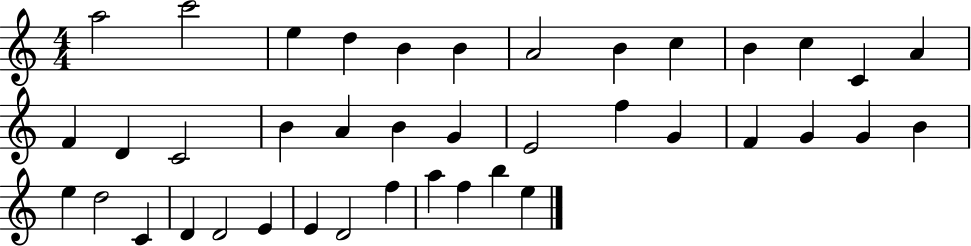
A5/h C6/h E5/q D5/q B4/q B4/q A4/h B4/q C5/q B4/q C5/q C4/q A4/q F4/q D4/q C4/h B4/q A4/q B4/q G4/q E4/h F5/q G4/q F4/q G4/q G4/q B4/q E5/q D5/h C4/q D4/q D4/h E4/q E4/q D4/h F5/q A5/q F5/q B5/q E5/q